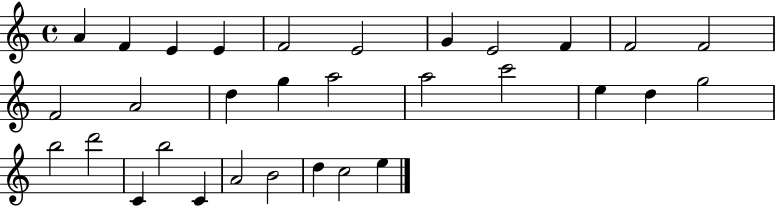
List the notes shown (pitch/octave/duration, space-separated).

A4/q F4/q E4/q E4/q F4/h E4/h G4/q E4/h F4/q F4/h F4/h F4/h A4/h D5/q G5/q A5/h A5/h C6/h E5/q D5/q G5/h B5/h D6/h C4/q B5/h C4/q A4/h B4/h D5/q C5/h E5/q